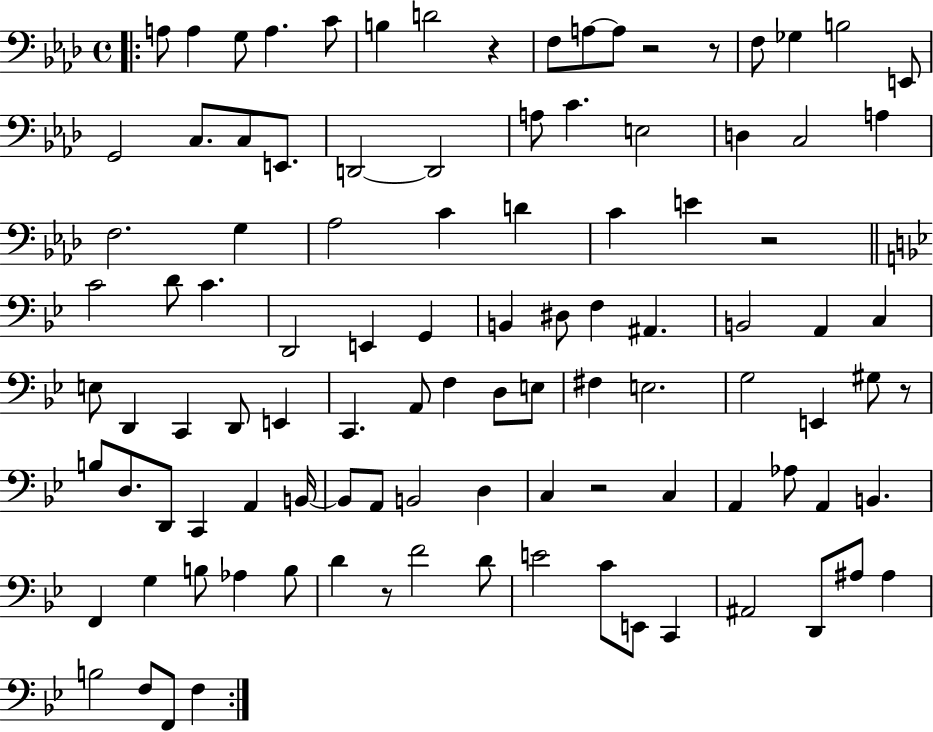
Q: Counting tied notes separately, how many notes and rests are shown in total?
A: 104